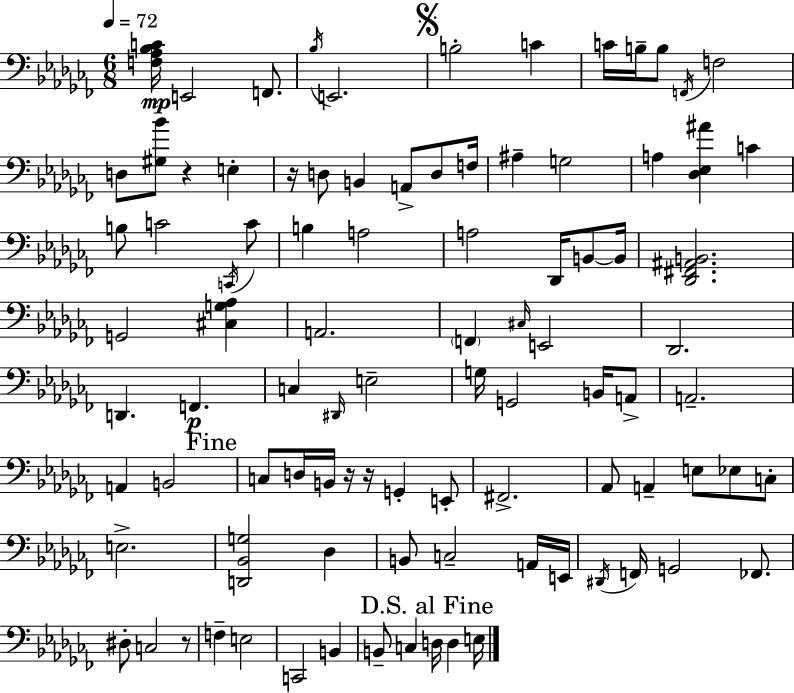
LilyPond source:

{
  \clef bass
  \numericTimeSignature
  \time 6/8
  \key aes \minor
  \tempo 4 = 72
  <f aes bes c'>16\mp e,2 f,8. | \acciaccatura { bes16 } e,2. | \mark \markup { \musicglyph "scripts.segno" } b2-. c'4 | c'16 b16-- b8 \acciaccatura { f,16 } f2 | \break d8 <gis bes'>8 r4 e4-. | r16 d8 b,4 a,8-> d8 f16 | ais4-- g2 | a4 <des ees ais'>4 c'4 | \break b8 c'2 \acciaccatura { c,16 } c'8 | b4 a2 | a2 des,16 b,8~ b,16 | <des, fis, ais, b,>2. | \break g,2 <cis g aes>4 | a,2. | \parenthesize f,4 \grace { cis16 } e,2 | des,2. | \break d,4. f,4.\p | c4 \grace { dis,16 } e2-- | g16 g,2 b,16 a,8-> | a,2.-- | \break a,4 b,2 | \once \override Score.RehearsalMark.break-visibility = #begin-of-line-invisible \once \override Score.RehearsalMark.self-alignment-X = #RIGHT \mark "Fine" c8 d16 b,16 r16 r16 g,4-. e,8-. | fis,2.-> | aes,8 a,4-- e8 ees8 c8-. | \break e2.-> | <d, bes, g>2 des4 | b,8 c2-- a,16 e,16 | \acciaccatura { dis,16 } f,16 g,2 fes,8. | \break dis8-. c2 r8 | f4-- e2 | c,2 b,4 | b,8-- c4 d16 d4 e16 | \break \once \override Score.RehearsalMark.break-visibility = #begin-of-line-invisible \once \override Score.RehearsalMark.self-alignment-X = #RIGHT \mark "D.S. al Fine" \bar "|."
}